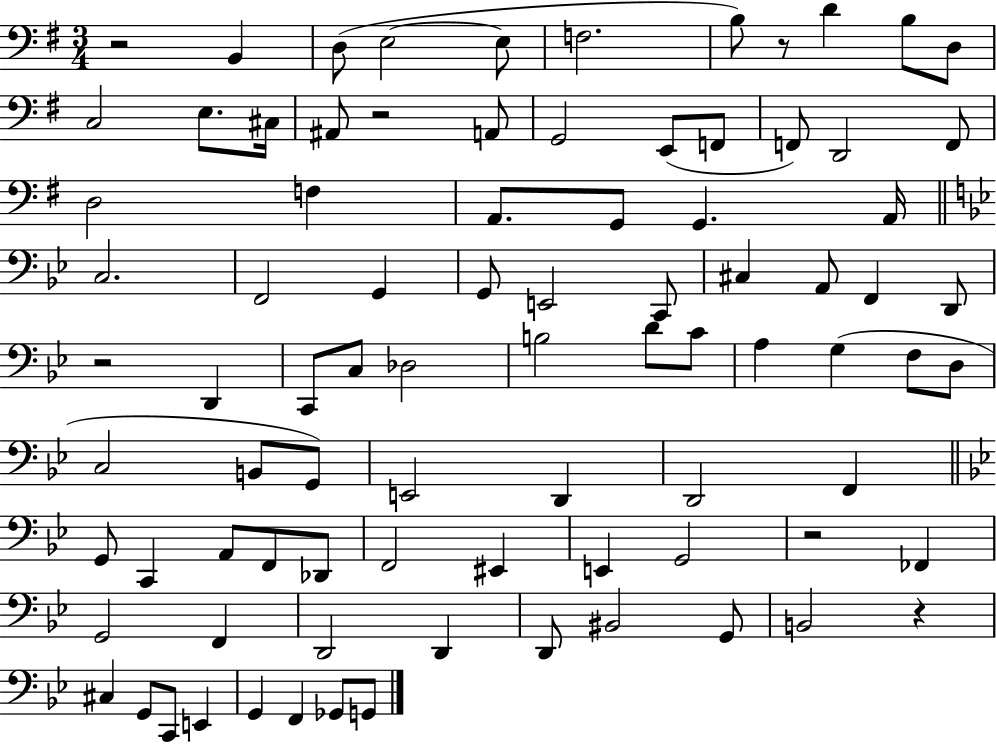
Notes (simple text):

R/h B2/q D3/e E3/h E3/e F3/h. B3/e R/e D4/q B3/e D3/e C3/h E3/e. C#3/s A#2/e R/h A2/e G2/h E2/e F2/e F2/e D2/h F2/e D3/h F3/q A2/e. G2/e G2/q. A2/s C3/h. F2/h G2/q G2/e E2/h C2/e C#3/q A2/e F2/q D2/e R/h D2/q C2/e C3/e Db3/h B3/h D4/e C4/e A3/q G3/q F3/e D3/e C3/h B2/e G2/e E2/h D2/q D2/h F2/q G2/e C2/q A2/e F2/e Db2/e F2/h E#2/q E2/q G2/h R/h Fb2/q G2/h F2/q D2/h D2/q D2/e B#2/h G2/e B2/h R/q C#3/q G2/e C2/e E2/q G2/q F2/q Gb2/e G2/e